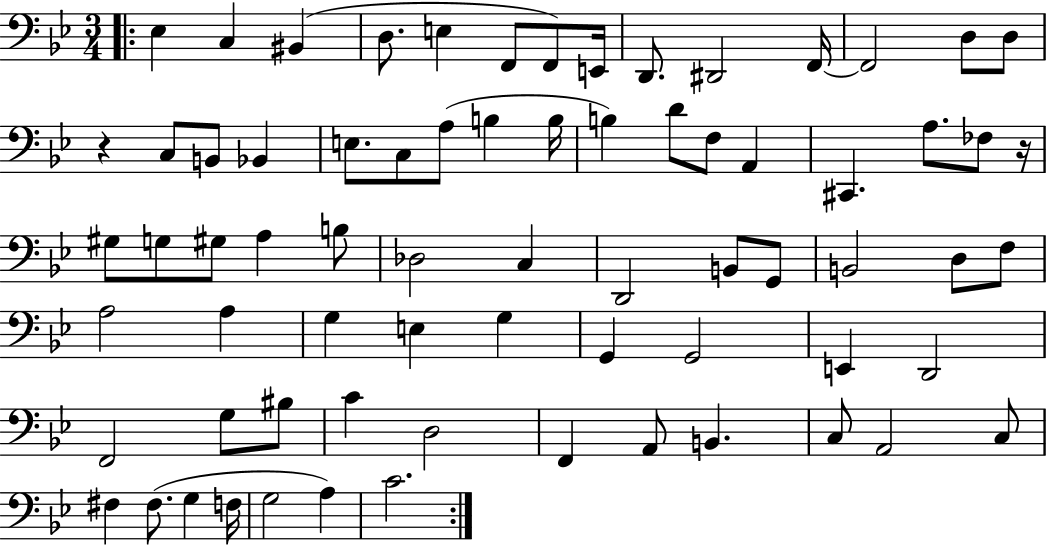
Eb3/q C3/q B#2/q D3/e. E3/q F2/e F2/e E2/s D2/e. D#2/h F2/s F2/h D3/e D3/e R/q C3/e B2/e Bb2/q E3/e. C3/e A3/e B3/q B3/s B3/q D4/e F3/e A2/q C#2/q. A3/e. Fb3/e R/s G#3/e G3/e G#3/e A3/q B3/e Db3/h C3/q D2/h B2/e G2/e B2/h D3/e F3/e A3/h A3/q G3/q E3/q G3/q G2/q G2/h E2/q D2/h F2/h G3/e B#3/e C4/q D3/h F2/q A2/e B2/q. C3/e A2/h C3/e F#3/q F#3/e. G3/q F3/s G3/h A3/q C4/h.